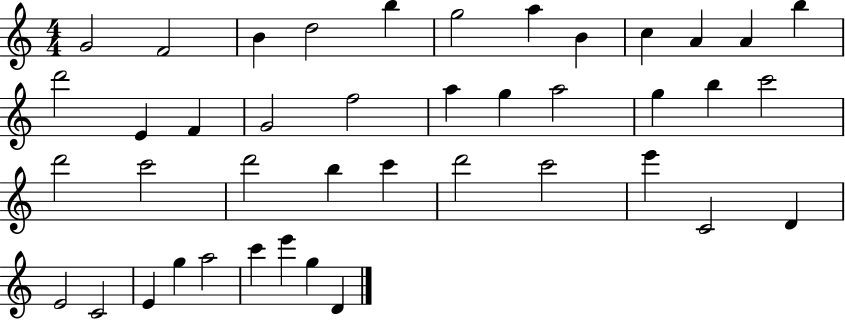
{
  \clef treble
  \numericTimeSignature
  \time 4/4
  \key c \major
  g'2 f'2 | b'4 d''2 b''4 | g''2 a''4 b'4 | c''4 a'4 a'4 b''4 | \break d'''2 e'4 f'4 | g'2 f''2 | a''4 g''4 a''2 | g''4 b''4 c'''2 | \break d'''2 c'''2 | d'''2 b''4 c'''4 | d'''2 c'''2 | e'''4 c'2 d'4 | \break e'2 c'2 | e'4 g''4 a''2 | c'''4 e'''4 g''4 d'4 | \bar "|."
}